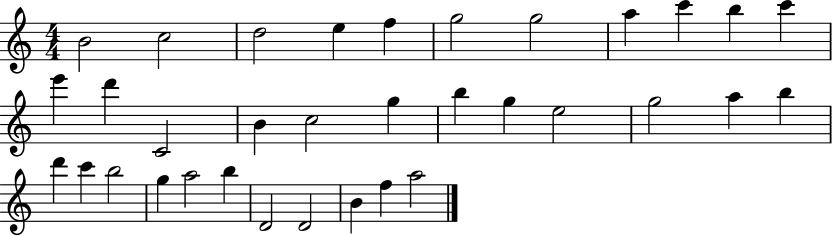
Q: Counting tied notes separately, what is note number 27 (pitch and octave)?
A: G5